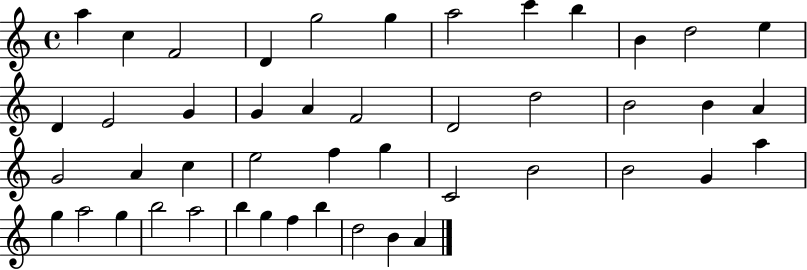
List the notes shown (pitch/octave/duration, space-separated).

A5/q C5/q F4/h D4/q G5/h G5/q A5/h C6/q B5/q B4/q D5/h E5/q D4/q E4/h G4/q G4/q A4/q F4/h D4/h D5/h B4/h B4/q A4/q G4/h A4/q C5/q E5/h F5/q G5/q C4/h B4/h B4/h G4/q A5/q G5/q A5/h G5/q B5/h A5/h B5/q G5/q F5/q B5/q D5/h B4/q A4/q